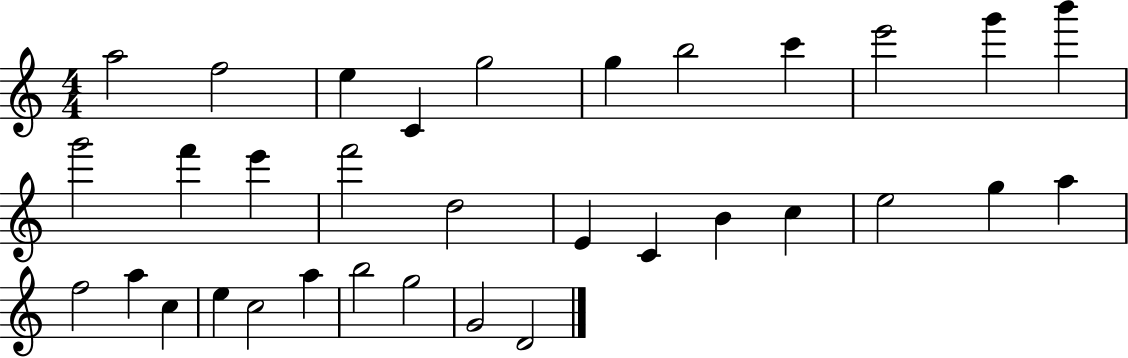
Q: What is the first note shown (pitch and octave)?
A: A5